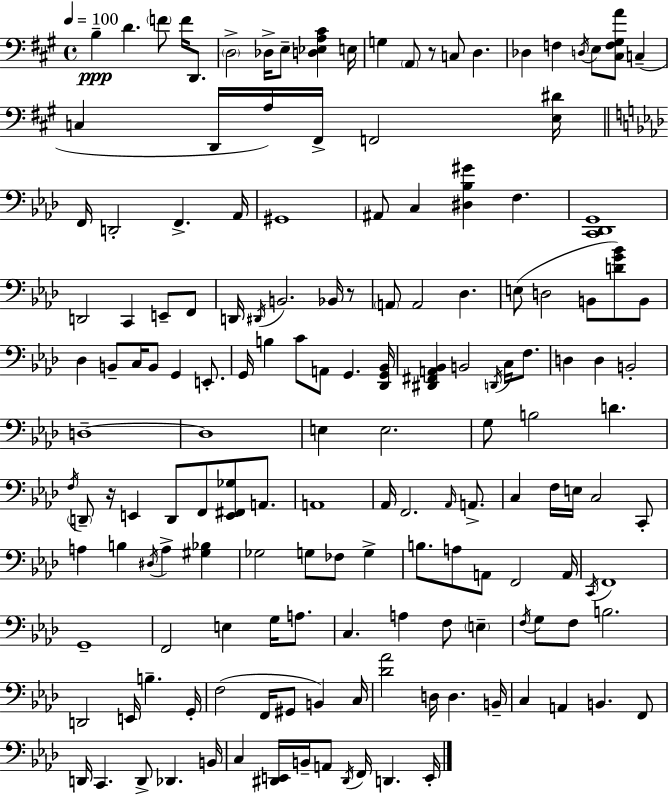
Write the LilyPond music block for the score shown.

{
  \clef bass
  \time 4/4
  \defaultTimeSignature
  \key a \major
  \tempo 4 = 100
  b4--\ppp d'4. \parenthesize f'8 f'16 d,8. | \parenthesize d2-> des16-> e8-- <d ees a cis'>4 e16 | g4 \parenthesize a,8 r8 c8 d4. | des4 f4 \acciaccatura { d16 } e8 <cis f gis a'>8 c4--( | \break c4 d,16 a16) fis,16-> f,2 <e dis'>16 | \bar "||" \break \key f \minor f,16 d,2-. f,4.-> aes,16 | gis,1 | ais,8 c4 <dis bes gis'>4 f4. | <c, des, g,>1 | \break d,2 c,4 e,8-- f,8 | d,16 \acciaccatura { dis,16 } b,2. bes,16 r8 | \parenthesize a,8 a,2 des4. | e8( d2 b,8 <d' g' bes'>8) b,8 | \break des4 b,8-- c16 b,8 g,4 e,8.-. | g,16 b4 c'8 a,8 g,4. <des, g, bes,>16 | <dis, fis, a, bes,>4 b,2 \acciaccatura { d,16 } c16 f8. | d4 d4 b,2-. | \break d1--~ | d1 | e4 e2. | g8 b2 d'4. | \break \acciaccatura { f16 } \parenthesize d,8-- r16 e,4 d,8 f,8 <e, fis, ges>8 a,8. | a,1 | aes,16 f,2. \grace { aes,16 } a,8.-> | c4 f16 e16 c2 c,8-. | \break a4 b4 \acciaccatura { dis16 } a4-> <gis bes>4 | ges2 g8 fes8 g4-> | b8. a8 a,8 f,2 a,16 | \acciaccatura { c,16 } f,1 | \break g,1-- | f,2 e4 g16 a8. | c4. a4 f8 \parenthesize e4-- | \acciaccatura { f16 } g8 f8 b2. | \break d,2 e,16 b4.-- g,16-. | f2( f,16 gis,8 b,4) c16 | <des' aes'>2 d16 d4. b,16-- | c4 a,4 b,4. f,8 | \break d,16 c,4. d,8-> des,4. b,16 | c4 <dis, e,>16 b,16-- a,8 \acciaccatura { dis,16 } f,16 d,4. e,16-. | \bar "|."
}